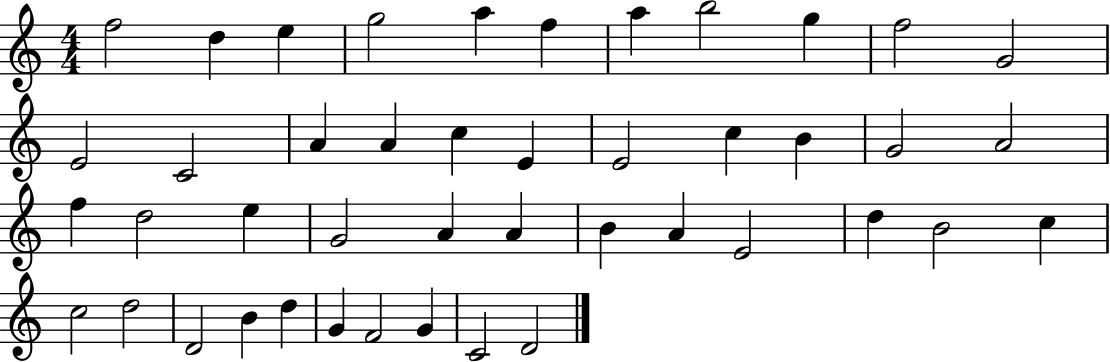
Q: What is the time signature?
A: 4/4